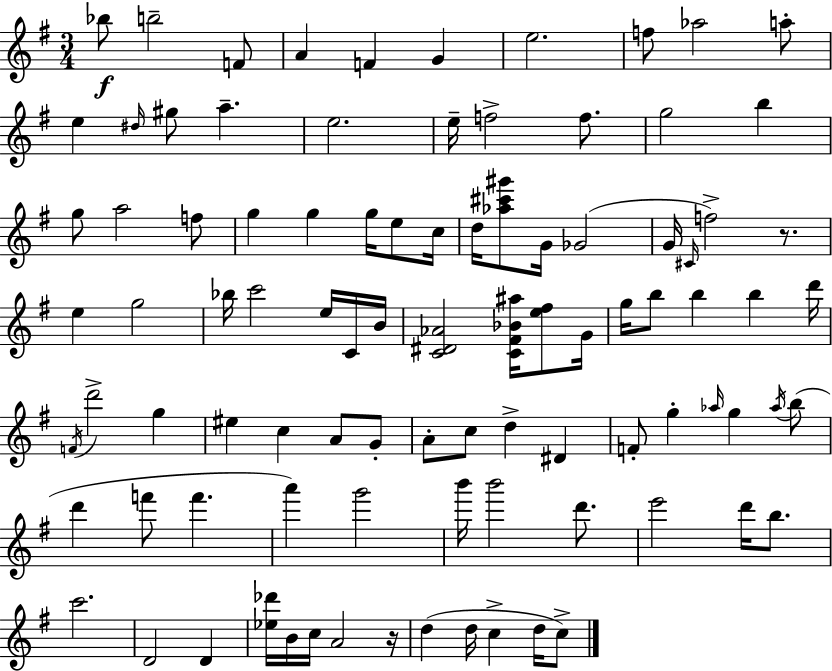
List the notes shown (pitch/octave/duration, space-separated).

Bb5/e B5/h F4/e A4/q F4/q G4/q E5/h. F5/e Ab5/h A5/e E5/q {D#5/s} G#5/e A5/q. E5/h. E5/s F5/h F5/e. G5/h B5/q G5/e A5/h F5/e G5/q G5/q G5/s E5/e C5/s D5/s [Ab5,C#6,G#6]/e G4/s Gb4/h G4/s {C#4/s} F5/h R/e. E5/q G5/h Bb5/s C6/h E5/s C4/s B4/s [C4,D#4,Ab4]/h [C4,F#4,Bb4,A#5]/s [E5,F#5]/e G4/s G5/s B5/e B5/q B5/q D6/s {F4/s} D6/h G5/q E#5/q C5/q A4/e G4/e A4/e C5/e D5/q D#4/q F4/e G5/q {Ab5/s} G5/q {Ab5/s} B5/e D6/q F6/e F6/q. A6/q G6/h B6/s B6/h D6/e. E6/h D6/s B5/e. C6/h. D4/h D4/q [Eb5,Db6]/s B4/s C5/s A4/h R/s D5/q D5/s C5/q D5/s C5/e